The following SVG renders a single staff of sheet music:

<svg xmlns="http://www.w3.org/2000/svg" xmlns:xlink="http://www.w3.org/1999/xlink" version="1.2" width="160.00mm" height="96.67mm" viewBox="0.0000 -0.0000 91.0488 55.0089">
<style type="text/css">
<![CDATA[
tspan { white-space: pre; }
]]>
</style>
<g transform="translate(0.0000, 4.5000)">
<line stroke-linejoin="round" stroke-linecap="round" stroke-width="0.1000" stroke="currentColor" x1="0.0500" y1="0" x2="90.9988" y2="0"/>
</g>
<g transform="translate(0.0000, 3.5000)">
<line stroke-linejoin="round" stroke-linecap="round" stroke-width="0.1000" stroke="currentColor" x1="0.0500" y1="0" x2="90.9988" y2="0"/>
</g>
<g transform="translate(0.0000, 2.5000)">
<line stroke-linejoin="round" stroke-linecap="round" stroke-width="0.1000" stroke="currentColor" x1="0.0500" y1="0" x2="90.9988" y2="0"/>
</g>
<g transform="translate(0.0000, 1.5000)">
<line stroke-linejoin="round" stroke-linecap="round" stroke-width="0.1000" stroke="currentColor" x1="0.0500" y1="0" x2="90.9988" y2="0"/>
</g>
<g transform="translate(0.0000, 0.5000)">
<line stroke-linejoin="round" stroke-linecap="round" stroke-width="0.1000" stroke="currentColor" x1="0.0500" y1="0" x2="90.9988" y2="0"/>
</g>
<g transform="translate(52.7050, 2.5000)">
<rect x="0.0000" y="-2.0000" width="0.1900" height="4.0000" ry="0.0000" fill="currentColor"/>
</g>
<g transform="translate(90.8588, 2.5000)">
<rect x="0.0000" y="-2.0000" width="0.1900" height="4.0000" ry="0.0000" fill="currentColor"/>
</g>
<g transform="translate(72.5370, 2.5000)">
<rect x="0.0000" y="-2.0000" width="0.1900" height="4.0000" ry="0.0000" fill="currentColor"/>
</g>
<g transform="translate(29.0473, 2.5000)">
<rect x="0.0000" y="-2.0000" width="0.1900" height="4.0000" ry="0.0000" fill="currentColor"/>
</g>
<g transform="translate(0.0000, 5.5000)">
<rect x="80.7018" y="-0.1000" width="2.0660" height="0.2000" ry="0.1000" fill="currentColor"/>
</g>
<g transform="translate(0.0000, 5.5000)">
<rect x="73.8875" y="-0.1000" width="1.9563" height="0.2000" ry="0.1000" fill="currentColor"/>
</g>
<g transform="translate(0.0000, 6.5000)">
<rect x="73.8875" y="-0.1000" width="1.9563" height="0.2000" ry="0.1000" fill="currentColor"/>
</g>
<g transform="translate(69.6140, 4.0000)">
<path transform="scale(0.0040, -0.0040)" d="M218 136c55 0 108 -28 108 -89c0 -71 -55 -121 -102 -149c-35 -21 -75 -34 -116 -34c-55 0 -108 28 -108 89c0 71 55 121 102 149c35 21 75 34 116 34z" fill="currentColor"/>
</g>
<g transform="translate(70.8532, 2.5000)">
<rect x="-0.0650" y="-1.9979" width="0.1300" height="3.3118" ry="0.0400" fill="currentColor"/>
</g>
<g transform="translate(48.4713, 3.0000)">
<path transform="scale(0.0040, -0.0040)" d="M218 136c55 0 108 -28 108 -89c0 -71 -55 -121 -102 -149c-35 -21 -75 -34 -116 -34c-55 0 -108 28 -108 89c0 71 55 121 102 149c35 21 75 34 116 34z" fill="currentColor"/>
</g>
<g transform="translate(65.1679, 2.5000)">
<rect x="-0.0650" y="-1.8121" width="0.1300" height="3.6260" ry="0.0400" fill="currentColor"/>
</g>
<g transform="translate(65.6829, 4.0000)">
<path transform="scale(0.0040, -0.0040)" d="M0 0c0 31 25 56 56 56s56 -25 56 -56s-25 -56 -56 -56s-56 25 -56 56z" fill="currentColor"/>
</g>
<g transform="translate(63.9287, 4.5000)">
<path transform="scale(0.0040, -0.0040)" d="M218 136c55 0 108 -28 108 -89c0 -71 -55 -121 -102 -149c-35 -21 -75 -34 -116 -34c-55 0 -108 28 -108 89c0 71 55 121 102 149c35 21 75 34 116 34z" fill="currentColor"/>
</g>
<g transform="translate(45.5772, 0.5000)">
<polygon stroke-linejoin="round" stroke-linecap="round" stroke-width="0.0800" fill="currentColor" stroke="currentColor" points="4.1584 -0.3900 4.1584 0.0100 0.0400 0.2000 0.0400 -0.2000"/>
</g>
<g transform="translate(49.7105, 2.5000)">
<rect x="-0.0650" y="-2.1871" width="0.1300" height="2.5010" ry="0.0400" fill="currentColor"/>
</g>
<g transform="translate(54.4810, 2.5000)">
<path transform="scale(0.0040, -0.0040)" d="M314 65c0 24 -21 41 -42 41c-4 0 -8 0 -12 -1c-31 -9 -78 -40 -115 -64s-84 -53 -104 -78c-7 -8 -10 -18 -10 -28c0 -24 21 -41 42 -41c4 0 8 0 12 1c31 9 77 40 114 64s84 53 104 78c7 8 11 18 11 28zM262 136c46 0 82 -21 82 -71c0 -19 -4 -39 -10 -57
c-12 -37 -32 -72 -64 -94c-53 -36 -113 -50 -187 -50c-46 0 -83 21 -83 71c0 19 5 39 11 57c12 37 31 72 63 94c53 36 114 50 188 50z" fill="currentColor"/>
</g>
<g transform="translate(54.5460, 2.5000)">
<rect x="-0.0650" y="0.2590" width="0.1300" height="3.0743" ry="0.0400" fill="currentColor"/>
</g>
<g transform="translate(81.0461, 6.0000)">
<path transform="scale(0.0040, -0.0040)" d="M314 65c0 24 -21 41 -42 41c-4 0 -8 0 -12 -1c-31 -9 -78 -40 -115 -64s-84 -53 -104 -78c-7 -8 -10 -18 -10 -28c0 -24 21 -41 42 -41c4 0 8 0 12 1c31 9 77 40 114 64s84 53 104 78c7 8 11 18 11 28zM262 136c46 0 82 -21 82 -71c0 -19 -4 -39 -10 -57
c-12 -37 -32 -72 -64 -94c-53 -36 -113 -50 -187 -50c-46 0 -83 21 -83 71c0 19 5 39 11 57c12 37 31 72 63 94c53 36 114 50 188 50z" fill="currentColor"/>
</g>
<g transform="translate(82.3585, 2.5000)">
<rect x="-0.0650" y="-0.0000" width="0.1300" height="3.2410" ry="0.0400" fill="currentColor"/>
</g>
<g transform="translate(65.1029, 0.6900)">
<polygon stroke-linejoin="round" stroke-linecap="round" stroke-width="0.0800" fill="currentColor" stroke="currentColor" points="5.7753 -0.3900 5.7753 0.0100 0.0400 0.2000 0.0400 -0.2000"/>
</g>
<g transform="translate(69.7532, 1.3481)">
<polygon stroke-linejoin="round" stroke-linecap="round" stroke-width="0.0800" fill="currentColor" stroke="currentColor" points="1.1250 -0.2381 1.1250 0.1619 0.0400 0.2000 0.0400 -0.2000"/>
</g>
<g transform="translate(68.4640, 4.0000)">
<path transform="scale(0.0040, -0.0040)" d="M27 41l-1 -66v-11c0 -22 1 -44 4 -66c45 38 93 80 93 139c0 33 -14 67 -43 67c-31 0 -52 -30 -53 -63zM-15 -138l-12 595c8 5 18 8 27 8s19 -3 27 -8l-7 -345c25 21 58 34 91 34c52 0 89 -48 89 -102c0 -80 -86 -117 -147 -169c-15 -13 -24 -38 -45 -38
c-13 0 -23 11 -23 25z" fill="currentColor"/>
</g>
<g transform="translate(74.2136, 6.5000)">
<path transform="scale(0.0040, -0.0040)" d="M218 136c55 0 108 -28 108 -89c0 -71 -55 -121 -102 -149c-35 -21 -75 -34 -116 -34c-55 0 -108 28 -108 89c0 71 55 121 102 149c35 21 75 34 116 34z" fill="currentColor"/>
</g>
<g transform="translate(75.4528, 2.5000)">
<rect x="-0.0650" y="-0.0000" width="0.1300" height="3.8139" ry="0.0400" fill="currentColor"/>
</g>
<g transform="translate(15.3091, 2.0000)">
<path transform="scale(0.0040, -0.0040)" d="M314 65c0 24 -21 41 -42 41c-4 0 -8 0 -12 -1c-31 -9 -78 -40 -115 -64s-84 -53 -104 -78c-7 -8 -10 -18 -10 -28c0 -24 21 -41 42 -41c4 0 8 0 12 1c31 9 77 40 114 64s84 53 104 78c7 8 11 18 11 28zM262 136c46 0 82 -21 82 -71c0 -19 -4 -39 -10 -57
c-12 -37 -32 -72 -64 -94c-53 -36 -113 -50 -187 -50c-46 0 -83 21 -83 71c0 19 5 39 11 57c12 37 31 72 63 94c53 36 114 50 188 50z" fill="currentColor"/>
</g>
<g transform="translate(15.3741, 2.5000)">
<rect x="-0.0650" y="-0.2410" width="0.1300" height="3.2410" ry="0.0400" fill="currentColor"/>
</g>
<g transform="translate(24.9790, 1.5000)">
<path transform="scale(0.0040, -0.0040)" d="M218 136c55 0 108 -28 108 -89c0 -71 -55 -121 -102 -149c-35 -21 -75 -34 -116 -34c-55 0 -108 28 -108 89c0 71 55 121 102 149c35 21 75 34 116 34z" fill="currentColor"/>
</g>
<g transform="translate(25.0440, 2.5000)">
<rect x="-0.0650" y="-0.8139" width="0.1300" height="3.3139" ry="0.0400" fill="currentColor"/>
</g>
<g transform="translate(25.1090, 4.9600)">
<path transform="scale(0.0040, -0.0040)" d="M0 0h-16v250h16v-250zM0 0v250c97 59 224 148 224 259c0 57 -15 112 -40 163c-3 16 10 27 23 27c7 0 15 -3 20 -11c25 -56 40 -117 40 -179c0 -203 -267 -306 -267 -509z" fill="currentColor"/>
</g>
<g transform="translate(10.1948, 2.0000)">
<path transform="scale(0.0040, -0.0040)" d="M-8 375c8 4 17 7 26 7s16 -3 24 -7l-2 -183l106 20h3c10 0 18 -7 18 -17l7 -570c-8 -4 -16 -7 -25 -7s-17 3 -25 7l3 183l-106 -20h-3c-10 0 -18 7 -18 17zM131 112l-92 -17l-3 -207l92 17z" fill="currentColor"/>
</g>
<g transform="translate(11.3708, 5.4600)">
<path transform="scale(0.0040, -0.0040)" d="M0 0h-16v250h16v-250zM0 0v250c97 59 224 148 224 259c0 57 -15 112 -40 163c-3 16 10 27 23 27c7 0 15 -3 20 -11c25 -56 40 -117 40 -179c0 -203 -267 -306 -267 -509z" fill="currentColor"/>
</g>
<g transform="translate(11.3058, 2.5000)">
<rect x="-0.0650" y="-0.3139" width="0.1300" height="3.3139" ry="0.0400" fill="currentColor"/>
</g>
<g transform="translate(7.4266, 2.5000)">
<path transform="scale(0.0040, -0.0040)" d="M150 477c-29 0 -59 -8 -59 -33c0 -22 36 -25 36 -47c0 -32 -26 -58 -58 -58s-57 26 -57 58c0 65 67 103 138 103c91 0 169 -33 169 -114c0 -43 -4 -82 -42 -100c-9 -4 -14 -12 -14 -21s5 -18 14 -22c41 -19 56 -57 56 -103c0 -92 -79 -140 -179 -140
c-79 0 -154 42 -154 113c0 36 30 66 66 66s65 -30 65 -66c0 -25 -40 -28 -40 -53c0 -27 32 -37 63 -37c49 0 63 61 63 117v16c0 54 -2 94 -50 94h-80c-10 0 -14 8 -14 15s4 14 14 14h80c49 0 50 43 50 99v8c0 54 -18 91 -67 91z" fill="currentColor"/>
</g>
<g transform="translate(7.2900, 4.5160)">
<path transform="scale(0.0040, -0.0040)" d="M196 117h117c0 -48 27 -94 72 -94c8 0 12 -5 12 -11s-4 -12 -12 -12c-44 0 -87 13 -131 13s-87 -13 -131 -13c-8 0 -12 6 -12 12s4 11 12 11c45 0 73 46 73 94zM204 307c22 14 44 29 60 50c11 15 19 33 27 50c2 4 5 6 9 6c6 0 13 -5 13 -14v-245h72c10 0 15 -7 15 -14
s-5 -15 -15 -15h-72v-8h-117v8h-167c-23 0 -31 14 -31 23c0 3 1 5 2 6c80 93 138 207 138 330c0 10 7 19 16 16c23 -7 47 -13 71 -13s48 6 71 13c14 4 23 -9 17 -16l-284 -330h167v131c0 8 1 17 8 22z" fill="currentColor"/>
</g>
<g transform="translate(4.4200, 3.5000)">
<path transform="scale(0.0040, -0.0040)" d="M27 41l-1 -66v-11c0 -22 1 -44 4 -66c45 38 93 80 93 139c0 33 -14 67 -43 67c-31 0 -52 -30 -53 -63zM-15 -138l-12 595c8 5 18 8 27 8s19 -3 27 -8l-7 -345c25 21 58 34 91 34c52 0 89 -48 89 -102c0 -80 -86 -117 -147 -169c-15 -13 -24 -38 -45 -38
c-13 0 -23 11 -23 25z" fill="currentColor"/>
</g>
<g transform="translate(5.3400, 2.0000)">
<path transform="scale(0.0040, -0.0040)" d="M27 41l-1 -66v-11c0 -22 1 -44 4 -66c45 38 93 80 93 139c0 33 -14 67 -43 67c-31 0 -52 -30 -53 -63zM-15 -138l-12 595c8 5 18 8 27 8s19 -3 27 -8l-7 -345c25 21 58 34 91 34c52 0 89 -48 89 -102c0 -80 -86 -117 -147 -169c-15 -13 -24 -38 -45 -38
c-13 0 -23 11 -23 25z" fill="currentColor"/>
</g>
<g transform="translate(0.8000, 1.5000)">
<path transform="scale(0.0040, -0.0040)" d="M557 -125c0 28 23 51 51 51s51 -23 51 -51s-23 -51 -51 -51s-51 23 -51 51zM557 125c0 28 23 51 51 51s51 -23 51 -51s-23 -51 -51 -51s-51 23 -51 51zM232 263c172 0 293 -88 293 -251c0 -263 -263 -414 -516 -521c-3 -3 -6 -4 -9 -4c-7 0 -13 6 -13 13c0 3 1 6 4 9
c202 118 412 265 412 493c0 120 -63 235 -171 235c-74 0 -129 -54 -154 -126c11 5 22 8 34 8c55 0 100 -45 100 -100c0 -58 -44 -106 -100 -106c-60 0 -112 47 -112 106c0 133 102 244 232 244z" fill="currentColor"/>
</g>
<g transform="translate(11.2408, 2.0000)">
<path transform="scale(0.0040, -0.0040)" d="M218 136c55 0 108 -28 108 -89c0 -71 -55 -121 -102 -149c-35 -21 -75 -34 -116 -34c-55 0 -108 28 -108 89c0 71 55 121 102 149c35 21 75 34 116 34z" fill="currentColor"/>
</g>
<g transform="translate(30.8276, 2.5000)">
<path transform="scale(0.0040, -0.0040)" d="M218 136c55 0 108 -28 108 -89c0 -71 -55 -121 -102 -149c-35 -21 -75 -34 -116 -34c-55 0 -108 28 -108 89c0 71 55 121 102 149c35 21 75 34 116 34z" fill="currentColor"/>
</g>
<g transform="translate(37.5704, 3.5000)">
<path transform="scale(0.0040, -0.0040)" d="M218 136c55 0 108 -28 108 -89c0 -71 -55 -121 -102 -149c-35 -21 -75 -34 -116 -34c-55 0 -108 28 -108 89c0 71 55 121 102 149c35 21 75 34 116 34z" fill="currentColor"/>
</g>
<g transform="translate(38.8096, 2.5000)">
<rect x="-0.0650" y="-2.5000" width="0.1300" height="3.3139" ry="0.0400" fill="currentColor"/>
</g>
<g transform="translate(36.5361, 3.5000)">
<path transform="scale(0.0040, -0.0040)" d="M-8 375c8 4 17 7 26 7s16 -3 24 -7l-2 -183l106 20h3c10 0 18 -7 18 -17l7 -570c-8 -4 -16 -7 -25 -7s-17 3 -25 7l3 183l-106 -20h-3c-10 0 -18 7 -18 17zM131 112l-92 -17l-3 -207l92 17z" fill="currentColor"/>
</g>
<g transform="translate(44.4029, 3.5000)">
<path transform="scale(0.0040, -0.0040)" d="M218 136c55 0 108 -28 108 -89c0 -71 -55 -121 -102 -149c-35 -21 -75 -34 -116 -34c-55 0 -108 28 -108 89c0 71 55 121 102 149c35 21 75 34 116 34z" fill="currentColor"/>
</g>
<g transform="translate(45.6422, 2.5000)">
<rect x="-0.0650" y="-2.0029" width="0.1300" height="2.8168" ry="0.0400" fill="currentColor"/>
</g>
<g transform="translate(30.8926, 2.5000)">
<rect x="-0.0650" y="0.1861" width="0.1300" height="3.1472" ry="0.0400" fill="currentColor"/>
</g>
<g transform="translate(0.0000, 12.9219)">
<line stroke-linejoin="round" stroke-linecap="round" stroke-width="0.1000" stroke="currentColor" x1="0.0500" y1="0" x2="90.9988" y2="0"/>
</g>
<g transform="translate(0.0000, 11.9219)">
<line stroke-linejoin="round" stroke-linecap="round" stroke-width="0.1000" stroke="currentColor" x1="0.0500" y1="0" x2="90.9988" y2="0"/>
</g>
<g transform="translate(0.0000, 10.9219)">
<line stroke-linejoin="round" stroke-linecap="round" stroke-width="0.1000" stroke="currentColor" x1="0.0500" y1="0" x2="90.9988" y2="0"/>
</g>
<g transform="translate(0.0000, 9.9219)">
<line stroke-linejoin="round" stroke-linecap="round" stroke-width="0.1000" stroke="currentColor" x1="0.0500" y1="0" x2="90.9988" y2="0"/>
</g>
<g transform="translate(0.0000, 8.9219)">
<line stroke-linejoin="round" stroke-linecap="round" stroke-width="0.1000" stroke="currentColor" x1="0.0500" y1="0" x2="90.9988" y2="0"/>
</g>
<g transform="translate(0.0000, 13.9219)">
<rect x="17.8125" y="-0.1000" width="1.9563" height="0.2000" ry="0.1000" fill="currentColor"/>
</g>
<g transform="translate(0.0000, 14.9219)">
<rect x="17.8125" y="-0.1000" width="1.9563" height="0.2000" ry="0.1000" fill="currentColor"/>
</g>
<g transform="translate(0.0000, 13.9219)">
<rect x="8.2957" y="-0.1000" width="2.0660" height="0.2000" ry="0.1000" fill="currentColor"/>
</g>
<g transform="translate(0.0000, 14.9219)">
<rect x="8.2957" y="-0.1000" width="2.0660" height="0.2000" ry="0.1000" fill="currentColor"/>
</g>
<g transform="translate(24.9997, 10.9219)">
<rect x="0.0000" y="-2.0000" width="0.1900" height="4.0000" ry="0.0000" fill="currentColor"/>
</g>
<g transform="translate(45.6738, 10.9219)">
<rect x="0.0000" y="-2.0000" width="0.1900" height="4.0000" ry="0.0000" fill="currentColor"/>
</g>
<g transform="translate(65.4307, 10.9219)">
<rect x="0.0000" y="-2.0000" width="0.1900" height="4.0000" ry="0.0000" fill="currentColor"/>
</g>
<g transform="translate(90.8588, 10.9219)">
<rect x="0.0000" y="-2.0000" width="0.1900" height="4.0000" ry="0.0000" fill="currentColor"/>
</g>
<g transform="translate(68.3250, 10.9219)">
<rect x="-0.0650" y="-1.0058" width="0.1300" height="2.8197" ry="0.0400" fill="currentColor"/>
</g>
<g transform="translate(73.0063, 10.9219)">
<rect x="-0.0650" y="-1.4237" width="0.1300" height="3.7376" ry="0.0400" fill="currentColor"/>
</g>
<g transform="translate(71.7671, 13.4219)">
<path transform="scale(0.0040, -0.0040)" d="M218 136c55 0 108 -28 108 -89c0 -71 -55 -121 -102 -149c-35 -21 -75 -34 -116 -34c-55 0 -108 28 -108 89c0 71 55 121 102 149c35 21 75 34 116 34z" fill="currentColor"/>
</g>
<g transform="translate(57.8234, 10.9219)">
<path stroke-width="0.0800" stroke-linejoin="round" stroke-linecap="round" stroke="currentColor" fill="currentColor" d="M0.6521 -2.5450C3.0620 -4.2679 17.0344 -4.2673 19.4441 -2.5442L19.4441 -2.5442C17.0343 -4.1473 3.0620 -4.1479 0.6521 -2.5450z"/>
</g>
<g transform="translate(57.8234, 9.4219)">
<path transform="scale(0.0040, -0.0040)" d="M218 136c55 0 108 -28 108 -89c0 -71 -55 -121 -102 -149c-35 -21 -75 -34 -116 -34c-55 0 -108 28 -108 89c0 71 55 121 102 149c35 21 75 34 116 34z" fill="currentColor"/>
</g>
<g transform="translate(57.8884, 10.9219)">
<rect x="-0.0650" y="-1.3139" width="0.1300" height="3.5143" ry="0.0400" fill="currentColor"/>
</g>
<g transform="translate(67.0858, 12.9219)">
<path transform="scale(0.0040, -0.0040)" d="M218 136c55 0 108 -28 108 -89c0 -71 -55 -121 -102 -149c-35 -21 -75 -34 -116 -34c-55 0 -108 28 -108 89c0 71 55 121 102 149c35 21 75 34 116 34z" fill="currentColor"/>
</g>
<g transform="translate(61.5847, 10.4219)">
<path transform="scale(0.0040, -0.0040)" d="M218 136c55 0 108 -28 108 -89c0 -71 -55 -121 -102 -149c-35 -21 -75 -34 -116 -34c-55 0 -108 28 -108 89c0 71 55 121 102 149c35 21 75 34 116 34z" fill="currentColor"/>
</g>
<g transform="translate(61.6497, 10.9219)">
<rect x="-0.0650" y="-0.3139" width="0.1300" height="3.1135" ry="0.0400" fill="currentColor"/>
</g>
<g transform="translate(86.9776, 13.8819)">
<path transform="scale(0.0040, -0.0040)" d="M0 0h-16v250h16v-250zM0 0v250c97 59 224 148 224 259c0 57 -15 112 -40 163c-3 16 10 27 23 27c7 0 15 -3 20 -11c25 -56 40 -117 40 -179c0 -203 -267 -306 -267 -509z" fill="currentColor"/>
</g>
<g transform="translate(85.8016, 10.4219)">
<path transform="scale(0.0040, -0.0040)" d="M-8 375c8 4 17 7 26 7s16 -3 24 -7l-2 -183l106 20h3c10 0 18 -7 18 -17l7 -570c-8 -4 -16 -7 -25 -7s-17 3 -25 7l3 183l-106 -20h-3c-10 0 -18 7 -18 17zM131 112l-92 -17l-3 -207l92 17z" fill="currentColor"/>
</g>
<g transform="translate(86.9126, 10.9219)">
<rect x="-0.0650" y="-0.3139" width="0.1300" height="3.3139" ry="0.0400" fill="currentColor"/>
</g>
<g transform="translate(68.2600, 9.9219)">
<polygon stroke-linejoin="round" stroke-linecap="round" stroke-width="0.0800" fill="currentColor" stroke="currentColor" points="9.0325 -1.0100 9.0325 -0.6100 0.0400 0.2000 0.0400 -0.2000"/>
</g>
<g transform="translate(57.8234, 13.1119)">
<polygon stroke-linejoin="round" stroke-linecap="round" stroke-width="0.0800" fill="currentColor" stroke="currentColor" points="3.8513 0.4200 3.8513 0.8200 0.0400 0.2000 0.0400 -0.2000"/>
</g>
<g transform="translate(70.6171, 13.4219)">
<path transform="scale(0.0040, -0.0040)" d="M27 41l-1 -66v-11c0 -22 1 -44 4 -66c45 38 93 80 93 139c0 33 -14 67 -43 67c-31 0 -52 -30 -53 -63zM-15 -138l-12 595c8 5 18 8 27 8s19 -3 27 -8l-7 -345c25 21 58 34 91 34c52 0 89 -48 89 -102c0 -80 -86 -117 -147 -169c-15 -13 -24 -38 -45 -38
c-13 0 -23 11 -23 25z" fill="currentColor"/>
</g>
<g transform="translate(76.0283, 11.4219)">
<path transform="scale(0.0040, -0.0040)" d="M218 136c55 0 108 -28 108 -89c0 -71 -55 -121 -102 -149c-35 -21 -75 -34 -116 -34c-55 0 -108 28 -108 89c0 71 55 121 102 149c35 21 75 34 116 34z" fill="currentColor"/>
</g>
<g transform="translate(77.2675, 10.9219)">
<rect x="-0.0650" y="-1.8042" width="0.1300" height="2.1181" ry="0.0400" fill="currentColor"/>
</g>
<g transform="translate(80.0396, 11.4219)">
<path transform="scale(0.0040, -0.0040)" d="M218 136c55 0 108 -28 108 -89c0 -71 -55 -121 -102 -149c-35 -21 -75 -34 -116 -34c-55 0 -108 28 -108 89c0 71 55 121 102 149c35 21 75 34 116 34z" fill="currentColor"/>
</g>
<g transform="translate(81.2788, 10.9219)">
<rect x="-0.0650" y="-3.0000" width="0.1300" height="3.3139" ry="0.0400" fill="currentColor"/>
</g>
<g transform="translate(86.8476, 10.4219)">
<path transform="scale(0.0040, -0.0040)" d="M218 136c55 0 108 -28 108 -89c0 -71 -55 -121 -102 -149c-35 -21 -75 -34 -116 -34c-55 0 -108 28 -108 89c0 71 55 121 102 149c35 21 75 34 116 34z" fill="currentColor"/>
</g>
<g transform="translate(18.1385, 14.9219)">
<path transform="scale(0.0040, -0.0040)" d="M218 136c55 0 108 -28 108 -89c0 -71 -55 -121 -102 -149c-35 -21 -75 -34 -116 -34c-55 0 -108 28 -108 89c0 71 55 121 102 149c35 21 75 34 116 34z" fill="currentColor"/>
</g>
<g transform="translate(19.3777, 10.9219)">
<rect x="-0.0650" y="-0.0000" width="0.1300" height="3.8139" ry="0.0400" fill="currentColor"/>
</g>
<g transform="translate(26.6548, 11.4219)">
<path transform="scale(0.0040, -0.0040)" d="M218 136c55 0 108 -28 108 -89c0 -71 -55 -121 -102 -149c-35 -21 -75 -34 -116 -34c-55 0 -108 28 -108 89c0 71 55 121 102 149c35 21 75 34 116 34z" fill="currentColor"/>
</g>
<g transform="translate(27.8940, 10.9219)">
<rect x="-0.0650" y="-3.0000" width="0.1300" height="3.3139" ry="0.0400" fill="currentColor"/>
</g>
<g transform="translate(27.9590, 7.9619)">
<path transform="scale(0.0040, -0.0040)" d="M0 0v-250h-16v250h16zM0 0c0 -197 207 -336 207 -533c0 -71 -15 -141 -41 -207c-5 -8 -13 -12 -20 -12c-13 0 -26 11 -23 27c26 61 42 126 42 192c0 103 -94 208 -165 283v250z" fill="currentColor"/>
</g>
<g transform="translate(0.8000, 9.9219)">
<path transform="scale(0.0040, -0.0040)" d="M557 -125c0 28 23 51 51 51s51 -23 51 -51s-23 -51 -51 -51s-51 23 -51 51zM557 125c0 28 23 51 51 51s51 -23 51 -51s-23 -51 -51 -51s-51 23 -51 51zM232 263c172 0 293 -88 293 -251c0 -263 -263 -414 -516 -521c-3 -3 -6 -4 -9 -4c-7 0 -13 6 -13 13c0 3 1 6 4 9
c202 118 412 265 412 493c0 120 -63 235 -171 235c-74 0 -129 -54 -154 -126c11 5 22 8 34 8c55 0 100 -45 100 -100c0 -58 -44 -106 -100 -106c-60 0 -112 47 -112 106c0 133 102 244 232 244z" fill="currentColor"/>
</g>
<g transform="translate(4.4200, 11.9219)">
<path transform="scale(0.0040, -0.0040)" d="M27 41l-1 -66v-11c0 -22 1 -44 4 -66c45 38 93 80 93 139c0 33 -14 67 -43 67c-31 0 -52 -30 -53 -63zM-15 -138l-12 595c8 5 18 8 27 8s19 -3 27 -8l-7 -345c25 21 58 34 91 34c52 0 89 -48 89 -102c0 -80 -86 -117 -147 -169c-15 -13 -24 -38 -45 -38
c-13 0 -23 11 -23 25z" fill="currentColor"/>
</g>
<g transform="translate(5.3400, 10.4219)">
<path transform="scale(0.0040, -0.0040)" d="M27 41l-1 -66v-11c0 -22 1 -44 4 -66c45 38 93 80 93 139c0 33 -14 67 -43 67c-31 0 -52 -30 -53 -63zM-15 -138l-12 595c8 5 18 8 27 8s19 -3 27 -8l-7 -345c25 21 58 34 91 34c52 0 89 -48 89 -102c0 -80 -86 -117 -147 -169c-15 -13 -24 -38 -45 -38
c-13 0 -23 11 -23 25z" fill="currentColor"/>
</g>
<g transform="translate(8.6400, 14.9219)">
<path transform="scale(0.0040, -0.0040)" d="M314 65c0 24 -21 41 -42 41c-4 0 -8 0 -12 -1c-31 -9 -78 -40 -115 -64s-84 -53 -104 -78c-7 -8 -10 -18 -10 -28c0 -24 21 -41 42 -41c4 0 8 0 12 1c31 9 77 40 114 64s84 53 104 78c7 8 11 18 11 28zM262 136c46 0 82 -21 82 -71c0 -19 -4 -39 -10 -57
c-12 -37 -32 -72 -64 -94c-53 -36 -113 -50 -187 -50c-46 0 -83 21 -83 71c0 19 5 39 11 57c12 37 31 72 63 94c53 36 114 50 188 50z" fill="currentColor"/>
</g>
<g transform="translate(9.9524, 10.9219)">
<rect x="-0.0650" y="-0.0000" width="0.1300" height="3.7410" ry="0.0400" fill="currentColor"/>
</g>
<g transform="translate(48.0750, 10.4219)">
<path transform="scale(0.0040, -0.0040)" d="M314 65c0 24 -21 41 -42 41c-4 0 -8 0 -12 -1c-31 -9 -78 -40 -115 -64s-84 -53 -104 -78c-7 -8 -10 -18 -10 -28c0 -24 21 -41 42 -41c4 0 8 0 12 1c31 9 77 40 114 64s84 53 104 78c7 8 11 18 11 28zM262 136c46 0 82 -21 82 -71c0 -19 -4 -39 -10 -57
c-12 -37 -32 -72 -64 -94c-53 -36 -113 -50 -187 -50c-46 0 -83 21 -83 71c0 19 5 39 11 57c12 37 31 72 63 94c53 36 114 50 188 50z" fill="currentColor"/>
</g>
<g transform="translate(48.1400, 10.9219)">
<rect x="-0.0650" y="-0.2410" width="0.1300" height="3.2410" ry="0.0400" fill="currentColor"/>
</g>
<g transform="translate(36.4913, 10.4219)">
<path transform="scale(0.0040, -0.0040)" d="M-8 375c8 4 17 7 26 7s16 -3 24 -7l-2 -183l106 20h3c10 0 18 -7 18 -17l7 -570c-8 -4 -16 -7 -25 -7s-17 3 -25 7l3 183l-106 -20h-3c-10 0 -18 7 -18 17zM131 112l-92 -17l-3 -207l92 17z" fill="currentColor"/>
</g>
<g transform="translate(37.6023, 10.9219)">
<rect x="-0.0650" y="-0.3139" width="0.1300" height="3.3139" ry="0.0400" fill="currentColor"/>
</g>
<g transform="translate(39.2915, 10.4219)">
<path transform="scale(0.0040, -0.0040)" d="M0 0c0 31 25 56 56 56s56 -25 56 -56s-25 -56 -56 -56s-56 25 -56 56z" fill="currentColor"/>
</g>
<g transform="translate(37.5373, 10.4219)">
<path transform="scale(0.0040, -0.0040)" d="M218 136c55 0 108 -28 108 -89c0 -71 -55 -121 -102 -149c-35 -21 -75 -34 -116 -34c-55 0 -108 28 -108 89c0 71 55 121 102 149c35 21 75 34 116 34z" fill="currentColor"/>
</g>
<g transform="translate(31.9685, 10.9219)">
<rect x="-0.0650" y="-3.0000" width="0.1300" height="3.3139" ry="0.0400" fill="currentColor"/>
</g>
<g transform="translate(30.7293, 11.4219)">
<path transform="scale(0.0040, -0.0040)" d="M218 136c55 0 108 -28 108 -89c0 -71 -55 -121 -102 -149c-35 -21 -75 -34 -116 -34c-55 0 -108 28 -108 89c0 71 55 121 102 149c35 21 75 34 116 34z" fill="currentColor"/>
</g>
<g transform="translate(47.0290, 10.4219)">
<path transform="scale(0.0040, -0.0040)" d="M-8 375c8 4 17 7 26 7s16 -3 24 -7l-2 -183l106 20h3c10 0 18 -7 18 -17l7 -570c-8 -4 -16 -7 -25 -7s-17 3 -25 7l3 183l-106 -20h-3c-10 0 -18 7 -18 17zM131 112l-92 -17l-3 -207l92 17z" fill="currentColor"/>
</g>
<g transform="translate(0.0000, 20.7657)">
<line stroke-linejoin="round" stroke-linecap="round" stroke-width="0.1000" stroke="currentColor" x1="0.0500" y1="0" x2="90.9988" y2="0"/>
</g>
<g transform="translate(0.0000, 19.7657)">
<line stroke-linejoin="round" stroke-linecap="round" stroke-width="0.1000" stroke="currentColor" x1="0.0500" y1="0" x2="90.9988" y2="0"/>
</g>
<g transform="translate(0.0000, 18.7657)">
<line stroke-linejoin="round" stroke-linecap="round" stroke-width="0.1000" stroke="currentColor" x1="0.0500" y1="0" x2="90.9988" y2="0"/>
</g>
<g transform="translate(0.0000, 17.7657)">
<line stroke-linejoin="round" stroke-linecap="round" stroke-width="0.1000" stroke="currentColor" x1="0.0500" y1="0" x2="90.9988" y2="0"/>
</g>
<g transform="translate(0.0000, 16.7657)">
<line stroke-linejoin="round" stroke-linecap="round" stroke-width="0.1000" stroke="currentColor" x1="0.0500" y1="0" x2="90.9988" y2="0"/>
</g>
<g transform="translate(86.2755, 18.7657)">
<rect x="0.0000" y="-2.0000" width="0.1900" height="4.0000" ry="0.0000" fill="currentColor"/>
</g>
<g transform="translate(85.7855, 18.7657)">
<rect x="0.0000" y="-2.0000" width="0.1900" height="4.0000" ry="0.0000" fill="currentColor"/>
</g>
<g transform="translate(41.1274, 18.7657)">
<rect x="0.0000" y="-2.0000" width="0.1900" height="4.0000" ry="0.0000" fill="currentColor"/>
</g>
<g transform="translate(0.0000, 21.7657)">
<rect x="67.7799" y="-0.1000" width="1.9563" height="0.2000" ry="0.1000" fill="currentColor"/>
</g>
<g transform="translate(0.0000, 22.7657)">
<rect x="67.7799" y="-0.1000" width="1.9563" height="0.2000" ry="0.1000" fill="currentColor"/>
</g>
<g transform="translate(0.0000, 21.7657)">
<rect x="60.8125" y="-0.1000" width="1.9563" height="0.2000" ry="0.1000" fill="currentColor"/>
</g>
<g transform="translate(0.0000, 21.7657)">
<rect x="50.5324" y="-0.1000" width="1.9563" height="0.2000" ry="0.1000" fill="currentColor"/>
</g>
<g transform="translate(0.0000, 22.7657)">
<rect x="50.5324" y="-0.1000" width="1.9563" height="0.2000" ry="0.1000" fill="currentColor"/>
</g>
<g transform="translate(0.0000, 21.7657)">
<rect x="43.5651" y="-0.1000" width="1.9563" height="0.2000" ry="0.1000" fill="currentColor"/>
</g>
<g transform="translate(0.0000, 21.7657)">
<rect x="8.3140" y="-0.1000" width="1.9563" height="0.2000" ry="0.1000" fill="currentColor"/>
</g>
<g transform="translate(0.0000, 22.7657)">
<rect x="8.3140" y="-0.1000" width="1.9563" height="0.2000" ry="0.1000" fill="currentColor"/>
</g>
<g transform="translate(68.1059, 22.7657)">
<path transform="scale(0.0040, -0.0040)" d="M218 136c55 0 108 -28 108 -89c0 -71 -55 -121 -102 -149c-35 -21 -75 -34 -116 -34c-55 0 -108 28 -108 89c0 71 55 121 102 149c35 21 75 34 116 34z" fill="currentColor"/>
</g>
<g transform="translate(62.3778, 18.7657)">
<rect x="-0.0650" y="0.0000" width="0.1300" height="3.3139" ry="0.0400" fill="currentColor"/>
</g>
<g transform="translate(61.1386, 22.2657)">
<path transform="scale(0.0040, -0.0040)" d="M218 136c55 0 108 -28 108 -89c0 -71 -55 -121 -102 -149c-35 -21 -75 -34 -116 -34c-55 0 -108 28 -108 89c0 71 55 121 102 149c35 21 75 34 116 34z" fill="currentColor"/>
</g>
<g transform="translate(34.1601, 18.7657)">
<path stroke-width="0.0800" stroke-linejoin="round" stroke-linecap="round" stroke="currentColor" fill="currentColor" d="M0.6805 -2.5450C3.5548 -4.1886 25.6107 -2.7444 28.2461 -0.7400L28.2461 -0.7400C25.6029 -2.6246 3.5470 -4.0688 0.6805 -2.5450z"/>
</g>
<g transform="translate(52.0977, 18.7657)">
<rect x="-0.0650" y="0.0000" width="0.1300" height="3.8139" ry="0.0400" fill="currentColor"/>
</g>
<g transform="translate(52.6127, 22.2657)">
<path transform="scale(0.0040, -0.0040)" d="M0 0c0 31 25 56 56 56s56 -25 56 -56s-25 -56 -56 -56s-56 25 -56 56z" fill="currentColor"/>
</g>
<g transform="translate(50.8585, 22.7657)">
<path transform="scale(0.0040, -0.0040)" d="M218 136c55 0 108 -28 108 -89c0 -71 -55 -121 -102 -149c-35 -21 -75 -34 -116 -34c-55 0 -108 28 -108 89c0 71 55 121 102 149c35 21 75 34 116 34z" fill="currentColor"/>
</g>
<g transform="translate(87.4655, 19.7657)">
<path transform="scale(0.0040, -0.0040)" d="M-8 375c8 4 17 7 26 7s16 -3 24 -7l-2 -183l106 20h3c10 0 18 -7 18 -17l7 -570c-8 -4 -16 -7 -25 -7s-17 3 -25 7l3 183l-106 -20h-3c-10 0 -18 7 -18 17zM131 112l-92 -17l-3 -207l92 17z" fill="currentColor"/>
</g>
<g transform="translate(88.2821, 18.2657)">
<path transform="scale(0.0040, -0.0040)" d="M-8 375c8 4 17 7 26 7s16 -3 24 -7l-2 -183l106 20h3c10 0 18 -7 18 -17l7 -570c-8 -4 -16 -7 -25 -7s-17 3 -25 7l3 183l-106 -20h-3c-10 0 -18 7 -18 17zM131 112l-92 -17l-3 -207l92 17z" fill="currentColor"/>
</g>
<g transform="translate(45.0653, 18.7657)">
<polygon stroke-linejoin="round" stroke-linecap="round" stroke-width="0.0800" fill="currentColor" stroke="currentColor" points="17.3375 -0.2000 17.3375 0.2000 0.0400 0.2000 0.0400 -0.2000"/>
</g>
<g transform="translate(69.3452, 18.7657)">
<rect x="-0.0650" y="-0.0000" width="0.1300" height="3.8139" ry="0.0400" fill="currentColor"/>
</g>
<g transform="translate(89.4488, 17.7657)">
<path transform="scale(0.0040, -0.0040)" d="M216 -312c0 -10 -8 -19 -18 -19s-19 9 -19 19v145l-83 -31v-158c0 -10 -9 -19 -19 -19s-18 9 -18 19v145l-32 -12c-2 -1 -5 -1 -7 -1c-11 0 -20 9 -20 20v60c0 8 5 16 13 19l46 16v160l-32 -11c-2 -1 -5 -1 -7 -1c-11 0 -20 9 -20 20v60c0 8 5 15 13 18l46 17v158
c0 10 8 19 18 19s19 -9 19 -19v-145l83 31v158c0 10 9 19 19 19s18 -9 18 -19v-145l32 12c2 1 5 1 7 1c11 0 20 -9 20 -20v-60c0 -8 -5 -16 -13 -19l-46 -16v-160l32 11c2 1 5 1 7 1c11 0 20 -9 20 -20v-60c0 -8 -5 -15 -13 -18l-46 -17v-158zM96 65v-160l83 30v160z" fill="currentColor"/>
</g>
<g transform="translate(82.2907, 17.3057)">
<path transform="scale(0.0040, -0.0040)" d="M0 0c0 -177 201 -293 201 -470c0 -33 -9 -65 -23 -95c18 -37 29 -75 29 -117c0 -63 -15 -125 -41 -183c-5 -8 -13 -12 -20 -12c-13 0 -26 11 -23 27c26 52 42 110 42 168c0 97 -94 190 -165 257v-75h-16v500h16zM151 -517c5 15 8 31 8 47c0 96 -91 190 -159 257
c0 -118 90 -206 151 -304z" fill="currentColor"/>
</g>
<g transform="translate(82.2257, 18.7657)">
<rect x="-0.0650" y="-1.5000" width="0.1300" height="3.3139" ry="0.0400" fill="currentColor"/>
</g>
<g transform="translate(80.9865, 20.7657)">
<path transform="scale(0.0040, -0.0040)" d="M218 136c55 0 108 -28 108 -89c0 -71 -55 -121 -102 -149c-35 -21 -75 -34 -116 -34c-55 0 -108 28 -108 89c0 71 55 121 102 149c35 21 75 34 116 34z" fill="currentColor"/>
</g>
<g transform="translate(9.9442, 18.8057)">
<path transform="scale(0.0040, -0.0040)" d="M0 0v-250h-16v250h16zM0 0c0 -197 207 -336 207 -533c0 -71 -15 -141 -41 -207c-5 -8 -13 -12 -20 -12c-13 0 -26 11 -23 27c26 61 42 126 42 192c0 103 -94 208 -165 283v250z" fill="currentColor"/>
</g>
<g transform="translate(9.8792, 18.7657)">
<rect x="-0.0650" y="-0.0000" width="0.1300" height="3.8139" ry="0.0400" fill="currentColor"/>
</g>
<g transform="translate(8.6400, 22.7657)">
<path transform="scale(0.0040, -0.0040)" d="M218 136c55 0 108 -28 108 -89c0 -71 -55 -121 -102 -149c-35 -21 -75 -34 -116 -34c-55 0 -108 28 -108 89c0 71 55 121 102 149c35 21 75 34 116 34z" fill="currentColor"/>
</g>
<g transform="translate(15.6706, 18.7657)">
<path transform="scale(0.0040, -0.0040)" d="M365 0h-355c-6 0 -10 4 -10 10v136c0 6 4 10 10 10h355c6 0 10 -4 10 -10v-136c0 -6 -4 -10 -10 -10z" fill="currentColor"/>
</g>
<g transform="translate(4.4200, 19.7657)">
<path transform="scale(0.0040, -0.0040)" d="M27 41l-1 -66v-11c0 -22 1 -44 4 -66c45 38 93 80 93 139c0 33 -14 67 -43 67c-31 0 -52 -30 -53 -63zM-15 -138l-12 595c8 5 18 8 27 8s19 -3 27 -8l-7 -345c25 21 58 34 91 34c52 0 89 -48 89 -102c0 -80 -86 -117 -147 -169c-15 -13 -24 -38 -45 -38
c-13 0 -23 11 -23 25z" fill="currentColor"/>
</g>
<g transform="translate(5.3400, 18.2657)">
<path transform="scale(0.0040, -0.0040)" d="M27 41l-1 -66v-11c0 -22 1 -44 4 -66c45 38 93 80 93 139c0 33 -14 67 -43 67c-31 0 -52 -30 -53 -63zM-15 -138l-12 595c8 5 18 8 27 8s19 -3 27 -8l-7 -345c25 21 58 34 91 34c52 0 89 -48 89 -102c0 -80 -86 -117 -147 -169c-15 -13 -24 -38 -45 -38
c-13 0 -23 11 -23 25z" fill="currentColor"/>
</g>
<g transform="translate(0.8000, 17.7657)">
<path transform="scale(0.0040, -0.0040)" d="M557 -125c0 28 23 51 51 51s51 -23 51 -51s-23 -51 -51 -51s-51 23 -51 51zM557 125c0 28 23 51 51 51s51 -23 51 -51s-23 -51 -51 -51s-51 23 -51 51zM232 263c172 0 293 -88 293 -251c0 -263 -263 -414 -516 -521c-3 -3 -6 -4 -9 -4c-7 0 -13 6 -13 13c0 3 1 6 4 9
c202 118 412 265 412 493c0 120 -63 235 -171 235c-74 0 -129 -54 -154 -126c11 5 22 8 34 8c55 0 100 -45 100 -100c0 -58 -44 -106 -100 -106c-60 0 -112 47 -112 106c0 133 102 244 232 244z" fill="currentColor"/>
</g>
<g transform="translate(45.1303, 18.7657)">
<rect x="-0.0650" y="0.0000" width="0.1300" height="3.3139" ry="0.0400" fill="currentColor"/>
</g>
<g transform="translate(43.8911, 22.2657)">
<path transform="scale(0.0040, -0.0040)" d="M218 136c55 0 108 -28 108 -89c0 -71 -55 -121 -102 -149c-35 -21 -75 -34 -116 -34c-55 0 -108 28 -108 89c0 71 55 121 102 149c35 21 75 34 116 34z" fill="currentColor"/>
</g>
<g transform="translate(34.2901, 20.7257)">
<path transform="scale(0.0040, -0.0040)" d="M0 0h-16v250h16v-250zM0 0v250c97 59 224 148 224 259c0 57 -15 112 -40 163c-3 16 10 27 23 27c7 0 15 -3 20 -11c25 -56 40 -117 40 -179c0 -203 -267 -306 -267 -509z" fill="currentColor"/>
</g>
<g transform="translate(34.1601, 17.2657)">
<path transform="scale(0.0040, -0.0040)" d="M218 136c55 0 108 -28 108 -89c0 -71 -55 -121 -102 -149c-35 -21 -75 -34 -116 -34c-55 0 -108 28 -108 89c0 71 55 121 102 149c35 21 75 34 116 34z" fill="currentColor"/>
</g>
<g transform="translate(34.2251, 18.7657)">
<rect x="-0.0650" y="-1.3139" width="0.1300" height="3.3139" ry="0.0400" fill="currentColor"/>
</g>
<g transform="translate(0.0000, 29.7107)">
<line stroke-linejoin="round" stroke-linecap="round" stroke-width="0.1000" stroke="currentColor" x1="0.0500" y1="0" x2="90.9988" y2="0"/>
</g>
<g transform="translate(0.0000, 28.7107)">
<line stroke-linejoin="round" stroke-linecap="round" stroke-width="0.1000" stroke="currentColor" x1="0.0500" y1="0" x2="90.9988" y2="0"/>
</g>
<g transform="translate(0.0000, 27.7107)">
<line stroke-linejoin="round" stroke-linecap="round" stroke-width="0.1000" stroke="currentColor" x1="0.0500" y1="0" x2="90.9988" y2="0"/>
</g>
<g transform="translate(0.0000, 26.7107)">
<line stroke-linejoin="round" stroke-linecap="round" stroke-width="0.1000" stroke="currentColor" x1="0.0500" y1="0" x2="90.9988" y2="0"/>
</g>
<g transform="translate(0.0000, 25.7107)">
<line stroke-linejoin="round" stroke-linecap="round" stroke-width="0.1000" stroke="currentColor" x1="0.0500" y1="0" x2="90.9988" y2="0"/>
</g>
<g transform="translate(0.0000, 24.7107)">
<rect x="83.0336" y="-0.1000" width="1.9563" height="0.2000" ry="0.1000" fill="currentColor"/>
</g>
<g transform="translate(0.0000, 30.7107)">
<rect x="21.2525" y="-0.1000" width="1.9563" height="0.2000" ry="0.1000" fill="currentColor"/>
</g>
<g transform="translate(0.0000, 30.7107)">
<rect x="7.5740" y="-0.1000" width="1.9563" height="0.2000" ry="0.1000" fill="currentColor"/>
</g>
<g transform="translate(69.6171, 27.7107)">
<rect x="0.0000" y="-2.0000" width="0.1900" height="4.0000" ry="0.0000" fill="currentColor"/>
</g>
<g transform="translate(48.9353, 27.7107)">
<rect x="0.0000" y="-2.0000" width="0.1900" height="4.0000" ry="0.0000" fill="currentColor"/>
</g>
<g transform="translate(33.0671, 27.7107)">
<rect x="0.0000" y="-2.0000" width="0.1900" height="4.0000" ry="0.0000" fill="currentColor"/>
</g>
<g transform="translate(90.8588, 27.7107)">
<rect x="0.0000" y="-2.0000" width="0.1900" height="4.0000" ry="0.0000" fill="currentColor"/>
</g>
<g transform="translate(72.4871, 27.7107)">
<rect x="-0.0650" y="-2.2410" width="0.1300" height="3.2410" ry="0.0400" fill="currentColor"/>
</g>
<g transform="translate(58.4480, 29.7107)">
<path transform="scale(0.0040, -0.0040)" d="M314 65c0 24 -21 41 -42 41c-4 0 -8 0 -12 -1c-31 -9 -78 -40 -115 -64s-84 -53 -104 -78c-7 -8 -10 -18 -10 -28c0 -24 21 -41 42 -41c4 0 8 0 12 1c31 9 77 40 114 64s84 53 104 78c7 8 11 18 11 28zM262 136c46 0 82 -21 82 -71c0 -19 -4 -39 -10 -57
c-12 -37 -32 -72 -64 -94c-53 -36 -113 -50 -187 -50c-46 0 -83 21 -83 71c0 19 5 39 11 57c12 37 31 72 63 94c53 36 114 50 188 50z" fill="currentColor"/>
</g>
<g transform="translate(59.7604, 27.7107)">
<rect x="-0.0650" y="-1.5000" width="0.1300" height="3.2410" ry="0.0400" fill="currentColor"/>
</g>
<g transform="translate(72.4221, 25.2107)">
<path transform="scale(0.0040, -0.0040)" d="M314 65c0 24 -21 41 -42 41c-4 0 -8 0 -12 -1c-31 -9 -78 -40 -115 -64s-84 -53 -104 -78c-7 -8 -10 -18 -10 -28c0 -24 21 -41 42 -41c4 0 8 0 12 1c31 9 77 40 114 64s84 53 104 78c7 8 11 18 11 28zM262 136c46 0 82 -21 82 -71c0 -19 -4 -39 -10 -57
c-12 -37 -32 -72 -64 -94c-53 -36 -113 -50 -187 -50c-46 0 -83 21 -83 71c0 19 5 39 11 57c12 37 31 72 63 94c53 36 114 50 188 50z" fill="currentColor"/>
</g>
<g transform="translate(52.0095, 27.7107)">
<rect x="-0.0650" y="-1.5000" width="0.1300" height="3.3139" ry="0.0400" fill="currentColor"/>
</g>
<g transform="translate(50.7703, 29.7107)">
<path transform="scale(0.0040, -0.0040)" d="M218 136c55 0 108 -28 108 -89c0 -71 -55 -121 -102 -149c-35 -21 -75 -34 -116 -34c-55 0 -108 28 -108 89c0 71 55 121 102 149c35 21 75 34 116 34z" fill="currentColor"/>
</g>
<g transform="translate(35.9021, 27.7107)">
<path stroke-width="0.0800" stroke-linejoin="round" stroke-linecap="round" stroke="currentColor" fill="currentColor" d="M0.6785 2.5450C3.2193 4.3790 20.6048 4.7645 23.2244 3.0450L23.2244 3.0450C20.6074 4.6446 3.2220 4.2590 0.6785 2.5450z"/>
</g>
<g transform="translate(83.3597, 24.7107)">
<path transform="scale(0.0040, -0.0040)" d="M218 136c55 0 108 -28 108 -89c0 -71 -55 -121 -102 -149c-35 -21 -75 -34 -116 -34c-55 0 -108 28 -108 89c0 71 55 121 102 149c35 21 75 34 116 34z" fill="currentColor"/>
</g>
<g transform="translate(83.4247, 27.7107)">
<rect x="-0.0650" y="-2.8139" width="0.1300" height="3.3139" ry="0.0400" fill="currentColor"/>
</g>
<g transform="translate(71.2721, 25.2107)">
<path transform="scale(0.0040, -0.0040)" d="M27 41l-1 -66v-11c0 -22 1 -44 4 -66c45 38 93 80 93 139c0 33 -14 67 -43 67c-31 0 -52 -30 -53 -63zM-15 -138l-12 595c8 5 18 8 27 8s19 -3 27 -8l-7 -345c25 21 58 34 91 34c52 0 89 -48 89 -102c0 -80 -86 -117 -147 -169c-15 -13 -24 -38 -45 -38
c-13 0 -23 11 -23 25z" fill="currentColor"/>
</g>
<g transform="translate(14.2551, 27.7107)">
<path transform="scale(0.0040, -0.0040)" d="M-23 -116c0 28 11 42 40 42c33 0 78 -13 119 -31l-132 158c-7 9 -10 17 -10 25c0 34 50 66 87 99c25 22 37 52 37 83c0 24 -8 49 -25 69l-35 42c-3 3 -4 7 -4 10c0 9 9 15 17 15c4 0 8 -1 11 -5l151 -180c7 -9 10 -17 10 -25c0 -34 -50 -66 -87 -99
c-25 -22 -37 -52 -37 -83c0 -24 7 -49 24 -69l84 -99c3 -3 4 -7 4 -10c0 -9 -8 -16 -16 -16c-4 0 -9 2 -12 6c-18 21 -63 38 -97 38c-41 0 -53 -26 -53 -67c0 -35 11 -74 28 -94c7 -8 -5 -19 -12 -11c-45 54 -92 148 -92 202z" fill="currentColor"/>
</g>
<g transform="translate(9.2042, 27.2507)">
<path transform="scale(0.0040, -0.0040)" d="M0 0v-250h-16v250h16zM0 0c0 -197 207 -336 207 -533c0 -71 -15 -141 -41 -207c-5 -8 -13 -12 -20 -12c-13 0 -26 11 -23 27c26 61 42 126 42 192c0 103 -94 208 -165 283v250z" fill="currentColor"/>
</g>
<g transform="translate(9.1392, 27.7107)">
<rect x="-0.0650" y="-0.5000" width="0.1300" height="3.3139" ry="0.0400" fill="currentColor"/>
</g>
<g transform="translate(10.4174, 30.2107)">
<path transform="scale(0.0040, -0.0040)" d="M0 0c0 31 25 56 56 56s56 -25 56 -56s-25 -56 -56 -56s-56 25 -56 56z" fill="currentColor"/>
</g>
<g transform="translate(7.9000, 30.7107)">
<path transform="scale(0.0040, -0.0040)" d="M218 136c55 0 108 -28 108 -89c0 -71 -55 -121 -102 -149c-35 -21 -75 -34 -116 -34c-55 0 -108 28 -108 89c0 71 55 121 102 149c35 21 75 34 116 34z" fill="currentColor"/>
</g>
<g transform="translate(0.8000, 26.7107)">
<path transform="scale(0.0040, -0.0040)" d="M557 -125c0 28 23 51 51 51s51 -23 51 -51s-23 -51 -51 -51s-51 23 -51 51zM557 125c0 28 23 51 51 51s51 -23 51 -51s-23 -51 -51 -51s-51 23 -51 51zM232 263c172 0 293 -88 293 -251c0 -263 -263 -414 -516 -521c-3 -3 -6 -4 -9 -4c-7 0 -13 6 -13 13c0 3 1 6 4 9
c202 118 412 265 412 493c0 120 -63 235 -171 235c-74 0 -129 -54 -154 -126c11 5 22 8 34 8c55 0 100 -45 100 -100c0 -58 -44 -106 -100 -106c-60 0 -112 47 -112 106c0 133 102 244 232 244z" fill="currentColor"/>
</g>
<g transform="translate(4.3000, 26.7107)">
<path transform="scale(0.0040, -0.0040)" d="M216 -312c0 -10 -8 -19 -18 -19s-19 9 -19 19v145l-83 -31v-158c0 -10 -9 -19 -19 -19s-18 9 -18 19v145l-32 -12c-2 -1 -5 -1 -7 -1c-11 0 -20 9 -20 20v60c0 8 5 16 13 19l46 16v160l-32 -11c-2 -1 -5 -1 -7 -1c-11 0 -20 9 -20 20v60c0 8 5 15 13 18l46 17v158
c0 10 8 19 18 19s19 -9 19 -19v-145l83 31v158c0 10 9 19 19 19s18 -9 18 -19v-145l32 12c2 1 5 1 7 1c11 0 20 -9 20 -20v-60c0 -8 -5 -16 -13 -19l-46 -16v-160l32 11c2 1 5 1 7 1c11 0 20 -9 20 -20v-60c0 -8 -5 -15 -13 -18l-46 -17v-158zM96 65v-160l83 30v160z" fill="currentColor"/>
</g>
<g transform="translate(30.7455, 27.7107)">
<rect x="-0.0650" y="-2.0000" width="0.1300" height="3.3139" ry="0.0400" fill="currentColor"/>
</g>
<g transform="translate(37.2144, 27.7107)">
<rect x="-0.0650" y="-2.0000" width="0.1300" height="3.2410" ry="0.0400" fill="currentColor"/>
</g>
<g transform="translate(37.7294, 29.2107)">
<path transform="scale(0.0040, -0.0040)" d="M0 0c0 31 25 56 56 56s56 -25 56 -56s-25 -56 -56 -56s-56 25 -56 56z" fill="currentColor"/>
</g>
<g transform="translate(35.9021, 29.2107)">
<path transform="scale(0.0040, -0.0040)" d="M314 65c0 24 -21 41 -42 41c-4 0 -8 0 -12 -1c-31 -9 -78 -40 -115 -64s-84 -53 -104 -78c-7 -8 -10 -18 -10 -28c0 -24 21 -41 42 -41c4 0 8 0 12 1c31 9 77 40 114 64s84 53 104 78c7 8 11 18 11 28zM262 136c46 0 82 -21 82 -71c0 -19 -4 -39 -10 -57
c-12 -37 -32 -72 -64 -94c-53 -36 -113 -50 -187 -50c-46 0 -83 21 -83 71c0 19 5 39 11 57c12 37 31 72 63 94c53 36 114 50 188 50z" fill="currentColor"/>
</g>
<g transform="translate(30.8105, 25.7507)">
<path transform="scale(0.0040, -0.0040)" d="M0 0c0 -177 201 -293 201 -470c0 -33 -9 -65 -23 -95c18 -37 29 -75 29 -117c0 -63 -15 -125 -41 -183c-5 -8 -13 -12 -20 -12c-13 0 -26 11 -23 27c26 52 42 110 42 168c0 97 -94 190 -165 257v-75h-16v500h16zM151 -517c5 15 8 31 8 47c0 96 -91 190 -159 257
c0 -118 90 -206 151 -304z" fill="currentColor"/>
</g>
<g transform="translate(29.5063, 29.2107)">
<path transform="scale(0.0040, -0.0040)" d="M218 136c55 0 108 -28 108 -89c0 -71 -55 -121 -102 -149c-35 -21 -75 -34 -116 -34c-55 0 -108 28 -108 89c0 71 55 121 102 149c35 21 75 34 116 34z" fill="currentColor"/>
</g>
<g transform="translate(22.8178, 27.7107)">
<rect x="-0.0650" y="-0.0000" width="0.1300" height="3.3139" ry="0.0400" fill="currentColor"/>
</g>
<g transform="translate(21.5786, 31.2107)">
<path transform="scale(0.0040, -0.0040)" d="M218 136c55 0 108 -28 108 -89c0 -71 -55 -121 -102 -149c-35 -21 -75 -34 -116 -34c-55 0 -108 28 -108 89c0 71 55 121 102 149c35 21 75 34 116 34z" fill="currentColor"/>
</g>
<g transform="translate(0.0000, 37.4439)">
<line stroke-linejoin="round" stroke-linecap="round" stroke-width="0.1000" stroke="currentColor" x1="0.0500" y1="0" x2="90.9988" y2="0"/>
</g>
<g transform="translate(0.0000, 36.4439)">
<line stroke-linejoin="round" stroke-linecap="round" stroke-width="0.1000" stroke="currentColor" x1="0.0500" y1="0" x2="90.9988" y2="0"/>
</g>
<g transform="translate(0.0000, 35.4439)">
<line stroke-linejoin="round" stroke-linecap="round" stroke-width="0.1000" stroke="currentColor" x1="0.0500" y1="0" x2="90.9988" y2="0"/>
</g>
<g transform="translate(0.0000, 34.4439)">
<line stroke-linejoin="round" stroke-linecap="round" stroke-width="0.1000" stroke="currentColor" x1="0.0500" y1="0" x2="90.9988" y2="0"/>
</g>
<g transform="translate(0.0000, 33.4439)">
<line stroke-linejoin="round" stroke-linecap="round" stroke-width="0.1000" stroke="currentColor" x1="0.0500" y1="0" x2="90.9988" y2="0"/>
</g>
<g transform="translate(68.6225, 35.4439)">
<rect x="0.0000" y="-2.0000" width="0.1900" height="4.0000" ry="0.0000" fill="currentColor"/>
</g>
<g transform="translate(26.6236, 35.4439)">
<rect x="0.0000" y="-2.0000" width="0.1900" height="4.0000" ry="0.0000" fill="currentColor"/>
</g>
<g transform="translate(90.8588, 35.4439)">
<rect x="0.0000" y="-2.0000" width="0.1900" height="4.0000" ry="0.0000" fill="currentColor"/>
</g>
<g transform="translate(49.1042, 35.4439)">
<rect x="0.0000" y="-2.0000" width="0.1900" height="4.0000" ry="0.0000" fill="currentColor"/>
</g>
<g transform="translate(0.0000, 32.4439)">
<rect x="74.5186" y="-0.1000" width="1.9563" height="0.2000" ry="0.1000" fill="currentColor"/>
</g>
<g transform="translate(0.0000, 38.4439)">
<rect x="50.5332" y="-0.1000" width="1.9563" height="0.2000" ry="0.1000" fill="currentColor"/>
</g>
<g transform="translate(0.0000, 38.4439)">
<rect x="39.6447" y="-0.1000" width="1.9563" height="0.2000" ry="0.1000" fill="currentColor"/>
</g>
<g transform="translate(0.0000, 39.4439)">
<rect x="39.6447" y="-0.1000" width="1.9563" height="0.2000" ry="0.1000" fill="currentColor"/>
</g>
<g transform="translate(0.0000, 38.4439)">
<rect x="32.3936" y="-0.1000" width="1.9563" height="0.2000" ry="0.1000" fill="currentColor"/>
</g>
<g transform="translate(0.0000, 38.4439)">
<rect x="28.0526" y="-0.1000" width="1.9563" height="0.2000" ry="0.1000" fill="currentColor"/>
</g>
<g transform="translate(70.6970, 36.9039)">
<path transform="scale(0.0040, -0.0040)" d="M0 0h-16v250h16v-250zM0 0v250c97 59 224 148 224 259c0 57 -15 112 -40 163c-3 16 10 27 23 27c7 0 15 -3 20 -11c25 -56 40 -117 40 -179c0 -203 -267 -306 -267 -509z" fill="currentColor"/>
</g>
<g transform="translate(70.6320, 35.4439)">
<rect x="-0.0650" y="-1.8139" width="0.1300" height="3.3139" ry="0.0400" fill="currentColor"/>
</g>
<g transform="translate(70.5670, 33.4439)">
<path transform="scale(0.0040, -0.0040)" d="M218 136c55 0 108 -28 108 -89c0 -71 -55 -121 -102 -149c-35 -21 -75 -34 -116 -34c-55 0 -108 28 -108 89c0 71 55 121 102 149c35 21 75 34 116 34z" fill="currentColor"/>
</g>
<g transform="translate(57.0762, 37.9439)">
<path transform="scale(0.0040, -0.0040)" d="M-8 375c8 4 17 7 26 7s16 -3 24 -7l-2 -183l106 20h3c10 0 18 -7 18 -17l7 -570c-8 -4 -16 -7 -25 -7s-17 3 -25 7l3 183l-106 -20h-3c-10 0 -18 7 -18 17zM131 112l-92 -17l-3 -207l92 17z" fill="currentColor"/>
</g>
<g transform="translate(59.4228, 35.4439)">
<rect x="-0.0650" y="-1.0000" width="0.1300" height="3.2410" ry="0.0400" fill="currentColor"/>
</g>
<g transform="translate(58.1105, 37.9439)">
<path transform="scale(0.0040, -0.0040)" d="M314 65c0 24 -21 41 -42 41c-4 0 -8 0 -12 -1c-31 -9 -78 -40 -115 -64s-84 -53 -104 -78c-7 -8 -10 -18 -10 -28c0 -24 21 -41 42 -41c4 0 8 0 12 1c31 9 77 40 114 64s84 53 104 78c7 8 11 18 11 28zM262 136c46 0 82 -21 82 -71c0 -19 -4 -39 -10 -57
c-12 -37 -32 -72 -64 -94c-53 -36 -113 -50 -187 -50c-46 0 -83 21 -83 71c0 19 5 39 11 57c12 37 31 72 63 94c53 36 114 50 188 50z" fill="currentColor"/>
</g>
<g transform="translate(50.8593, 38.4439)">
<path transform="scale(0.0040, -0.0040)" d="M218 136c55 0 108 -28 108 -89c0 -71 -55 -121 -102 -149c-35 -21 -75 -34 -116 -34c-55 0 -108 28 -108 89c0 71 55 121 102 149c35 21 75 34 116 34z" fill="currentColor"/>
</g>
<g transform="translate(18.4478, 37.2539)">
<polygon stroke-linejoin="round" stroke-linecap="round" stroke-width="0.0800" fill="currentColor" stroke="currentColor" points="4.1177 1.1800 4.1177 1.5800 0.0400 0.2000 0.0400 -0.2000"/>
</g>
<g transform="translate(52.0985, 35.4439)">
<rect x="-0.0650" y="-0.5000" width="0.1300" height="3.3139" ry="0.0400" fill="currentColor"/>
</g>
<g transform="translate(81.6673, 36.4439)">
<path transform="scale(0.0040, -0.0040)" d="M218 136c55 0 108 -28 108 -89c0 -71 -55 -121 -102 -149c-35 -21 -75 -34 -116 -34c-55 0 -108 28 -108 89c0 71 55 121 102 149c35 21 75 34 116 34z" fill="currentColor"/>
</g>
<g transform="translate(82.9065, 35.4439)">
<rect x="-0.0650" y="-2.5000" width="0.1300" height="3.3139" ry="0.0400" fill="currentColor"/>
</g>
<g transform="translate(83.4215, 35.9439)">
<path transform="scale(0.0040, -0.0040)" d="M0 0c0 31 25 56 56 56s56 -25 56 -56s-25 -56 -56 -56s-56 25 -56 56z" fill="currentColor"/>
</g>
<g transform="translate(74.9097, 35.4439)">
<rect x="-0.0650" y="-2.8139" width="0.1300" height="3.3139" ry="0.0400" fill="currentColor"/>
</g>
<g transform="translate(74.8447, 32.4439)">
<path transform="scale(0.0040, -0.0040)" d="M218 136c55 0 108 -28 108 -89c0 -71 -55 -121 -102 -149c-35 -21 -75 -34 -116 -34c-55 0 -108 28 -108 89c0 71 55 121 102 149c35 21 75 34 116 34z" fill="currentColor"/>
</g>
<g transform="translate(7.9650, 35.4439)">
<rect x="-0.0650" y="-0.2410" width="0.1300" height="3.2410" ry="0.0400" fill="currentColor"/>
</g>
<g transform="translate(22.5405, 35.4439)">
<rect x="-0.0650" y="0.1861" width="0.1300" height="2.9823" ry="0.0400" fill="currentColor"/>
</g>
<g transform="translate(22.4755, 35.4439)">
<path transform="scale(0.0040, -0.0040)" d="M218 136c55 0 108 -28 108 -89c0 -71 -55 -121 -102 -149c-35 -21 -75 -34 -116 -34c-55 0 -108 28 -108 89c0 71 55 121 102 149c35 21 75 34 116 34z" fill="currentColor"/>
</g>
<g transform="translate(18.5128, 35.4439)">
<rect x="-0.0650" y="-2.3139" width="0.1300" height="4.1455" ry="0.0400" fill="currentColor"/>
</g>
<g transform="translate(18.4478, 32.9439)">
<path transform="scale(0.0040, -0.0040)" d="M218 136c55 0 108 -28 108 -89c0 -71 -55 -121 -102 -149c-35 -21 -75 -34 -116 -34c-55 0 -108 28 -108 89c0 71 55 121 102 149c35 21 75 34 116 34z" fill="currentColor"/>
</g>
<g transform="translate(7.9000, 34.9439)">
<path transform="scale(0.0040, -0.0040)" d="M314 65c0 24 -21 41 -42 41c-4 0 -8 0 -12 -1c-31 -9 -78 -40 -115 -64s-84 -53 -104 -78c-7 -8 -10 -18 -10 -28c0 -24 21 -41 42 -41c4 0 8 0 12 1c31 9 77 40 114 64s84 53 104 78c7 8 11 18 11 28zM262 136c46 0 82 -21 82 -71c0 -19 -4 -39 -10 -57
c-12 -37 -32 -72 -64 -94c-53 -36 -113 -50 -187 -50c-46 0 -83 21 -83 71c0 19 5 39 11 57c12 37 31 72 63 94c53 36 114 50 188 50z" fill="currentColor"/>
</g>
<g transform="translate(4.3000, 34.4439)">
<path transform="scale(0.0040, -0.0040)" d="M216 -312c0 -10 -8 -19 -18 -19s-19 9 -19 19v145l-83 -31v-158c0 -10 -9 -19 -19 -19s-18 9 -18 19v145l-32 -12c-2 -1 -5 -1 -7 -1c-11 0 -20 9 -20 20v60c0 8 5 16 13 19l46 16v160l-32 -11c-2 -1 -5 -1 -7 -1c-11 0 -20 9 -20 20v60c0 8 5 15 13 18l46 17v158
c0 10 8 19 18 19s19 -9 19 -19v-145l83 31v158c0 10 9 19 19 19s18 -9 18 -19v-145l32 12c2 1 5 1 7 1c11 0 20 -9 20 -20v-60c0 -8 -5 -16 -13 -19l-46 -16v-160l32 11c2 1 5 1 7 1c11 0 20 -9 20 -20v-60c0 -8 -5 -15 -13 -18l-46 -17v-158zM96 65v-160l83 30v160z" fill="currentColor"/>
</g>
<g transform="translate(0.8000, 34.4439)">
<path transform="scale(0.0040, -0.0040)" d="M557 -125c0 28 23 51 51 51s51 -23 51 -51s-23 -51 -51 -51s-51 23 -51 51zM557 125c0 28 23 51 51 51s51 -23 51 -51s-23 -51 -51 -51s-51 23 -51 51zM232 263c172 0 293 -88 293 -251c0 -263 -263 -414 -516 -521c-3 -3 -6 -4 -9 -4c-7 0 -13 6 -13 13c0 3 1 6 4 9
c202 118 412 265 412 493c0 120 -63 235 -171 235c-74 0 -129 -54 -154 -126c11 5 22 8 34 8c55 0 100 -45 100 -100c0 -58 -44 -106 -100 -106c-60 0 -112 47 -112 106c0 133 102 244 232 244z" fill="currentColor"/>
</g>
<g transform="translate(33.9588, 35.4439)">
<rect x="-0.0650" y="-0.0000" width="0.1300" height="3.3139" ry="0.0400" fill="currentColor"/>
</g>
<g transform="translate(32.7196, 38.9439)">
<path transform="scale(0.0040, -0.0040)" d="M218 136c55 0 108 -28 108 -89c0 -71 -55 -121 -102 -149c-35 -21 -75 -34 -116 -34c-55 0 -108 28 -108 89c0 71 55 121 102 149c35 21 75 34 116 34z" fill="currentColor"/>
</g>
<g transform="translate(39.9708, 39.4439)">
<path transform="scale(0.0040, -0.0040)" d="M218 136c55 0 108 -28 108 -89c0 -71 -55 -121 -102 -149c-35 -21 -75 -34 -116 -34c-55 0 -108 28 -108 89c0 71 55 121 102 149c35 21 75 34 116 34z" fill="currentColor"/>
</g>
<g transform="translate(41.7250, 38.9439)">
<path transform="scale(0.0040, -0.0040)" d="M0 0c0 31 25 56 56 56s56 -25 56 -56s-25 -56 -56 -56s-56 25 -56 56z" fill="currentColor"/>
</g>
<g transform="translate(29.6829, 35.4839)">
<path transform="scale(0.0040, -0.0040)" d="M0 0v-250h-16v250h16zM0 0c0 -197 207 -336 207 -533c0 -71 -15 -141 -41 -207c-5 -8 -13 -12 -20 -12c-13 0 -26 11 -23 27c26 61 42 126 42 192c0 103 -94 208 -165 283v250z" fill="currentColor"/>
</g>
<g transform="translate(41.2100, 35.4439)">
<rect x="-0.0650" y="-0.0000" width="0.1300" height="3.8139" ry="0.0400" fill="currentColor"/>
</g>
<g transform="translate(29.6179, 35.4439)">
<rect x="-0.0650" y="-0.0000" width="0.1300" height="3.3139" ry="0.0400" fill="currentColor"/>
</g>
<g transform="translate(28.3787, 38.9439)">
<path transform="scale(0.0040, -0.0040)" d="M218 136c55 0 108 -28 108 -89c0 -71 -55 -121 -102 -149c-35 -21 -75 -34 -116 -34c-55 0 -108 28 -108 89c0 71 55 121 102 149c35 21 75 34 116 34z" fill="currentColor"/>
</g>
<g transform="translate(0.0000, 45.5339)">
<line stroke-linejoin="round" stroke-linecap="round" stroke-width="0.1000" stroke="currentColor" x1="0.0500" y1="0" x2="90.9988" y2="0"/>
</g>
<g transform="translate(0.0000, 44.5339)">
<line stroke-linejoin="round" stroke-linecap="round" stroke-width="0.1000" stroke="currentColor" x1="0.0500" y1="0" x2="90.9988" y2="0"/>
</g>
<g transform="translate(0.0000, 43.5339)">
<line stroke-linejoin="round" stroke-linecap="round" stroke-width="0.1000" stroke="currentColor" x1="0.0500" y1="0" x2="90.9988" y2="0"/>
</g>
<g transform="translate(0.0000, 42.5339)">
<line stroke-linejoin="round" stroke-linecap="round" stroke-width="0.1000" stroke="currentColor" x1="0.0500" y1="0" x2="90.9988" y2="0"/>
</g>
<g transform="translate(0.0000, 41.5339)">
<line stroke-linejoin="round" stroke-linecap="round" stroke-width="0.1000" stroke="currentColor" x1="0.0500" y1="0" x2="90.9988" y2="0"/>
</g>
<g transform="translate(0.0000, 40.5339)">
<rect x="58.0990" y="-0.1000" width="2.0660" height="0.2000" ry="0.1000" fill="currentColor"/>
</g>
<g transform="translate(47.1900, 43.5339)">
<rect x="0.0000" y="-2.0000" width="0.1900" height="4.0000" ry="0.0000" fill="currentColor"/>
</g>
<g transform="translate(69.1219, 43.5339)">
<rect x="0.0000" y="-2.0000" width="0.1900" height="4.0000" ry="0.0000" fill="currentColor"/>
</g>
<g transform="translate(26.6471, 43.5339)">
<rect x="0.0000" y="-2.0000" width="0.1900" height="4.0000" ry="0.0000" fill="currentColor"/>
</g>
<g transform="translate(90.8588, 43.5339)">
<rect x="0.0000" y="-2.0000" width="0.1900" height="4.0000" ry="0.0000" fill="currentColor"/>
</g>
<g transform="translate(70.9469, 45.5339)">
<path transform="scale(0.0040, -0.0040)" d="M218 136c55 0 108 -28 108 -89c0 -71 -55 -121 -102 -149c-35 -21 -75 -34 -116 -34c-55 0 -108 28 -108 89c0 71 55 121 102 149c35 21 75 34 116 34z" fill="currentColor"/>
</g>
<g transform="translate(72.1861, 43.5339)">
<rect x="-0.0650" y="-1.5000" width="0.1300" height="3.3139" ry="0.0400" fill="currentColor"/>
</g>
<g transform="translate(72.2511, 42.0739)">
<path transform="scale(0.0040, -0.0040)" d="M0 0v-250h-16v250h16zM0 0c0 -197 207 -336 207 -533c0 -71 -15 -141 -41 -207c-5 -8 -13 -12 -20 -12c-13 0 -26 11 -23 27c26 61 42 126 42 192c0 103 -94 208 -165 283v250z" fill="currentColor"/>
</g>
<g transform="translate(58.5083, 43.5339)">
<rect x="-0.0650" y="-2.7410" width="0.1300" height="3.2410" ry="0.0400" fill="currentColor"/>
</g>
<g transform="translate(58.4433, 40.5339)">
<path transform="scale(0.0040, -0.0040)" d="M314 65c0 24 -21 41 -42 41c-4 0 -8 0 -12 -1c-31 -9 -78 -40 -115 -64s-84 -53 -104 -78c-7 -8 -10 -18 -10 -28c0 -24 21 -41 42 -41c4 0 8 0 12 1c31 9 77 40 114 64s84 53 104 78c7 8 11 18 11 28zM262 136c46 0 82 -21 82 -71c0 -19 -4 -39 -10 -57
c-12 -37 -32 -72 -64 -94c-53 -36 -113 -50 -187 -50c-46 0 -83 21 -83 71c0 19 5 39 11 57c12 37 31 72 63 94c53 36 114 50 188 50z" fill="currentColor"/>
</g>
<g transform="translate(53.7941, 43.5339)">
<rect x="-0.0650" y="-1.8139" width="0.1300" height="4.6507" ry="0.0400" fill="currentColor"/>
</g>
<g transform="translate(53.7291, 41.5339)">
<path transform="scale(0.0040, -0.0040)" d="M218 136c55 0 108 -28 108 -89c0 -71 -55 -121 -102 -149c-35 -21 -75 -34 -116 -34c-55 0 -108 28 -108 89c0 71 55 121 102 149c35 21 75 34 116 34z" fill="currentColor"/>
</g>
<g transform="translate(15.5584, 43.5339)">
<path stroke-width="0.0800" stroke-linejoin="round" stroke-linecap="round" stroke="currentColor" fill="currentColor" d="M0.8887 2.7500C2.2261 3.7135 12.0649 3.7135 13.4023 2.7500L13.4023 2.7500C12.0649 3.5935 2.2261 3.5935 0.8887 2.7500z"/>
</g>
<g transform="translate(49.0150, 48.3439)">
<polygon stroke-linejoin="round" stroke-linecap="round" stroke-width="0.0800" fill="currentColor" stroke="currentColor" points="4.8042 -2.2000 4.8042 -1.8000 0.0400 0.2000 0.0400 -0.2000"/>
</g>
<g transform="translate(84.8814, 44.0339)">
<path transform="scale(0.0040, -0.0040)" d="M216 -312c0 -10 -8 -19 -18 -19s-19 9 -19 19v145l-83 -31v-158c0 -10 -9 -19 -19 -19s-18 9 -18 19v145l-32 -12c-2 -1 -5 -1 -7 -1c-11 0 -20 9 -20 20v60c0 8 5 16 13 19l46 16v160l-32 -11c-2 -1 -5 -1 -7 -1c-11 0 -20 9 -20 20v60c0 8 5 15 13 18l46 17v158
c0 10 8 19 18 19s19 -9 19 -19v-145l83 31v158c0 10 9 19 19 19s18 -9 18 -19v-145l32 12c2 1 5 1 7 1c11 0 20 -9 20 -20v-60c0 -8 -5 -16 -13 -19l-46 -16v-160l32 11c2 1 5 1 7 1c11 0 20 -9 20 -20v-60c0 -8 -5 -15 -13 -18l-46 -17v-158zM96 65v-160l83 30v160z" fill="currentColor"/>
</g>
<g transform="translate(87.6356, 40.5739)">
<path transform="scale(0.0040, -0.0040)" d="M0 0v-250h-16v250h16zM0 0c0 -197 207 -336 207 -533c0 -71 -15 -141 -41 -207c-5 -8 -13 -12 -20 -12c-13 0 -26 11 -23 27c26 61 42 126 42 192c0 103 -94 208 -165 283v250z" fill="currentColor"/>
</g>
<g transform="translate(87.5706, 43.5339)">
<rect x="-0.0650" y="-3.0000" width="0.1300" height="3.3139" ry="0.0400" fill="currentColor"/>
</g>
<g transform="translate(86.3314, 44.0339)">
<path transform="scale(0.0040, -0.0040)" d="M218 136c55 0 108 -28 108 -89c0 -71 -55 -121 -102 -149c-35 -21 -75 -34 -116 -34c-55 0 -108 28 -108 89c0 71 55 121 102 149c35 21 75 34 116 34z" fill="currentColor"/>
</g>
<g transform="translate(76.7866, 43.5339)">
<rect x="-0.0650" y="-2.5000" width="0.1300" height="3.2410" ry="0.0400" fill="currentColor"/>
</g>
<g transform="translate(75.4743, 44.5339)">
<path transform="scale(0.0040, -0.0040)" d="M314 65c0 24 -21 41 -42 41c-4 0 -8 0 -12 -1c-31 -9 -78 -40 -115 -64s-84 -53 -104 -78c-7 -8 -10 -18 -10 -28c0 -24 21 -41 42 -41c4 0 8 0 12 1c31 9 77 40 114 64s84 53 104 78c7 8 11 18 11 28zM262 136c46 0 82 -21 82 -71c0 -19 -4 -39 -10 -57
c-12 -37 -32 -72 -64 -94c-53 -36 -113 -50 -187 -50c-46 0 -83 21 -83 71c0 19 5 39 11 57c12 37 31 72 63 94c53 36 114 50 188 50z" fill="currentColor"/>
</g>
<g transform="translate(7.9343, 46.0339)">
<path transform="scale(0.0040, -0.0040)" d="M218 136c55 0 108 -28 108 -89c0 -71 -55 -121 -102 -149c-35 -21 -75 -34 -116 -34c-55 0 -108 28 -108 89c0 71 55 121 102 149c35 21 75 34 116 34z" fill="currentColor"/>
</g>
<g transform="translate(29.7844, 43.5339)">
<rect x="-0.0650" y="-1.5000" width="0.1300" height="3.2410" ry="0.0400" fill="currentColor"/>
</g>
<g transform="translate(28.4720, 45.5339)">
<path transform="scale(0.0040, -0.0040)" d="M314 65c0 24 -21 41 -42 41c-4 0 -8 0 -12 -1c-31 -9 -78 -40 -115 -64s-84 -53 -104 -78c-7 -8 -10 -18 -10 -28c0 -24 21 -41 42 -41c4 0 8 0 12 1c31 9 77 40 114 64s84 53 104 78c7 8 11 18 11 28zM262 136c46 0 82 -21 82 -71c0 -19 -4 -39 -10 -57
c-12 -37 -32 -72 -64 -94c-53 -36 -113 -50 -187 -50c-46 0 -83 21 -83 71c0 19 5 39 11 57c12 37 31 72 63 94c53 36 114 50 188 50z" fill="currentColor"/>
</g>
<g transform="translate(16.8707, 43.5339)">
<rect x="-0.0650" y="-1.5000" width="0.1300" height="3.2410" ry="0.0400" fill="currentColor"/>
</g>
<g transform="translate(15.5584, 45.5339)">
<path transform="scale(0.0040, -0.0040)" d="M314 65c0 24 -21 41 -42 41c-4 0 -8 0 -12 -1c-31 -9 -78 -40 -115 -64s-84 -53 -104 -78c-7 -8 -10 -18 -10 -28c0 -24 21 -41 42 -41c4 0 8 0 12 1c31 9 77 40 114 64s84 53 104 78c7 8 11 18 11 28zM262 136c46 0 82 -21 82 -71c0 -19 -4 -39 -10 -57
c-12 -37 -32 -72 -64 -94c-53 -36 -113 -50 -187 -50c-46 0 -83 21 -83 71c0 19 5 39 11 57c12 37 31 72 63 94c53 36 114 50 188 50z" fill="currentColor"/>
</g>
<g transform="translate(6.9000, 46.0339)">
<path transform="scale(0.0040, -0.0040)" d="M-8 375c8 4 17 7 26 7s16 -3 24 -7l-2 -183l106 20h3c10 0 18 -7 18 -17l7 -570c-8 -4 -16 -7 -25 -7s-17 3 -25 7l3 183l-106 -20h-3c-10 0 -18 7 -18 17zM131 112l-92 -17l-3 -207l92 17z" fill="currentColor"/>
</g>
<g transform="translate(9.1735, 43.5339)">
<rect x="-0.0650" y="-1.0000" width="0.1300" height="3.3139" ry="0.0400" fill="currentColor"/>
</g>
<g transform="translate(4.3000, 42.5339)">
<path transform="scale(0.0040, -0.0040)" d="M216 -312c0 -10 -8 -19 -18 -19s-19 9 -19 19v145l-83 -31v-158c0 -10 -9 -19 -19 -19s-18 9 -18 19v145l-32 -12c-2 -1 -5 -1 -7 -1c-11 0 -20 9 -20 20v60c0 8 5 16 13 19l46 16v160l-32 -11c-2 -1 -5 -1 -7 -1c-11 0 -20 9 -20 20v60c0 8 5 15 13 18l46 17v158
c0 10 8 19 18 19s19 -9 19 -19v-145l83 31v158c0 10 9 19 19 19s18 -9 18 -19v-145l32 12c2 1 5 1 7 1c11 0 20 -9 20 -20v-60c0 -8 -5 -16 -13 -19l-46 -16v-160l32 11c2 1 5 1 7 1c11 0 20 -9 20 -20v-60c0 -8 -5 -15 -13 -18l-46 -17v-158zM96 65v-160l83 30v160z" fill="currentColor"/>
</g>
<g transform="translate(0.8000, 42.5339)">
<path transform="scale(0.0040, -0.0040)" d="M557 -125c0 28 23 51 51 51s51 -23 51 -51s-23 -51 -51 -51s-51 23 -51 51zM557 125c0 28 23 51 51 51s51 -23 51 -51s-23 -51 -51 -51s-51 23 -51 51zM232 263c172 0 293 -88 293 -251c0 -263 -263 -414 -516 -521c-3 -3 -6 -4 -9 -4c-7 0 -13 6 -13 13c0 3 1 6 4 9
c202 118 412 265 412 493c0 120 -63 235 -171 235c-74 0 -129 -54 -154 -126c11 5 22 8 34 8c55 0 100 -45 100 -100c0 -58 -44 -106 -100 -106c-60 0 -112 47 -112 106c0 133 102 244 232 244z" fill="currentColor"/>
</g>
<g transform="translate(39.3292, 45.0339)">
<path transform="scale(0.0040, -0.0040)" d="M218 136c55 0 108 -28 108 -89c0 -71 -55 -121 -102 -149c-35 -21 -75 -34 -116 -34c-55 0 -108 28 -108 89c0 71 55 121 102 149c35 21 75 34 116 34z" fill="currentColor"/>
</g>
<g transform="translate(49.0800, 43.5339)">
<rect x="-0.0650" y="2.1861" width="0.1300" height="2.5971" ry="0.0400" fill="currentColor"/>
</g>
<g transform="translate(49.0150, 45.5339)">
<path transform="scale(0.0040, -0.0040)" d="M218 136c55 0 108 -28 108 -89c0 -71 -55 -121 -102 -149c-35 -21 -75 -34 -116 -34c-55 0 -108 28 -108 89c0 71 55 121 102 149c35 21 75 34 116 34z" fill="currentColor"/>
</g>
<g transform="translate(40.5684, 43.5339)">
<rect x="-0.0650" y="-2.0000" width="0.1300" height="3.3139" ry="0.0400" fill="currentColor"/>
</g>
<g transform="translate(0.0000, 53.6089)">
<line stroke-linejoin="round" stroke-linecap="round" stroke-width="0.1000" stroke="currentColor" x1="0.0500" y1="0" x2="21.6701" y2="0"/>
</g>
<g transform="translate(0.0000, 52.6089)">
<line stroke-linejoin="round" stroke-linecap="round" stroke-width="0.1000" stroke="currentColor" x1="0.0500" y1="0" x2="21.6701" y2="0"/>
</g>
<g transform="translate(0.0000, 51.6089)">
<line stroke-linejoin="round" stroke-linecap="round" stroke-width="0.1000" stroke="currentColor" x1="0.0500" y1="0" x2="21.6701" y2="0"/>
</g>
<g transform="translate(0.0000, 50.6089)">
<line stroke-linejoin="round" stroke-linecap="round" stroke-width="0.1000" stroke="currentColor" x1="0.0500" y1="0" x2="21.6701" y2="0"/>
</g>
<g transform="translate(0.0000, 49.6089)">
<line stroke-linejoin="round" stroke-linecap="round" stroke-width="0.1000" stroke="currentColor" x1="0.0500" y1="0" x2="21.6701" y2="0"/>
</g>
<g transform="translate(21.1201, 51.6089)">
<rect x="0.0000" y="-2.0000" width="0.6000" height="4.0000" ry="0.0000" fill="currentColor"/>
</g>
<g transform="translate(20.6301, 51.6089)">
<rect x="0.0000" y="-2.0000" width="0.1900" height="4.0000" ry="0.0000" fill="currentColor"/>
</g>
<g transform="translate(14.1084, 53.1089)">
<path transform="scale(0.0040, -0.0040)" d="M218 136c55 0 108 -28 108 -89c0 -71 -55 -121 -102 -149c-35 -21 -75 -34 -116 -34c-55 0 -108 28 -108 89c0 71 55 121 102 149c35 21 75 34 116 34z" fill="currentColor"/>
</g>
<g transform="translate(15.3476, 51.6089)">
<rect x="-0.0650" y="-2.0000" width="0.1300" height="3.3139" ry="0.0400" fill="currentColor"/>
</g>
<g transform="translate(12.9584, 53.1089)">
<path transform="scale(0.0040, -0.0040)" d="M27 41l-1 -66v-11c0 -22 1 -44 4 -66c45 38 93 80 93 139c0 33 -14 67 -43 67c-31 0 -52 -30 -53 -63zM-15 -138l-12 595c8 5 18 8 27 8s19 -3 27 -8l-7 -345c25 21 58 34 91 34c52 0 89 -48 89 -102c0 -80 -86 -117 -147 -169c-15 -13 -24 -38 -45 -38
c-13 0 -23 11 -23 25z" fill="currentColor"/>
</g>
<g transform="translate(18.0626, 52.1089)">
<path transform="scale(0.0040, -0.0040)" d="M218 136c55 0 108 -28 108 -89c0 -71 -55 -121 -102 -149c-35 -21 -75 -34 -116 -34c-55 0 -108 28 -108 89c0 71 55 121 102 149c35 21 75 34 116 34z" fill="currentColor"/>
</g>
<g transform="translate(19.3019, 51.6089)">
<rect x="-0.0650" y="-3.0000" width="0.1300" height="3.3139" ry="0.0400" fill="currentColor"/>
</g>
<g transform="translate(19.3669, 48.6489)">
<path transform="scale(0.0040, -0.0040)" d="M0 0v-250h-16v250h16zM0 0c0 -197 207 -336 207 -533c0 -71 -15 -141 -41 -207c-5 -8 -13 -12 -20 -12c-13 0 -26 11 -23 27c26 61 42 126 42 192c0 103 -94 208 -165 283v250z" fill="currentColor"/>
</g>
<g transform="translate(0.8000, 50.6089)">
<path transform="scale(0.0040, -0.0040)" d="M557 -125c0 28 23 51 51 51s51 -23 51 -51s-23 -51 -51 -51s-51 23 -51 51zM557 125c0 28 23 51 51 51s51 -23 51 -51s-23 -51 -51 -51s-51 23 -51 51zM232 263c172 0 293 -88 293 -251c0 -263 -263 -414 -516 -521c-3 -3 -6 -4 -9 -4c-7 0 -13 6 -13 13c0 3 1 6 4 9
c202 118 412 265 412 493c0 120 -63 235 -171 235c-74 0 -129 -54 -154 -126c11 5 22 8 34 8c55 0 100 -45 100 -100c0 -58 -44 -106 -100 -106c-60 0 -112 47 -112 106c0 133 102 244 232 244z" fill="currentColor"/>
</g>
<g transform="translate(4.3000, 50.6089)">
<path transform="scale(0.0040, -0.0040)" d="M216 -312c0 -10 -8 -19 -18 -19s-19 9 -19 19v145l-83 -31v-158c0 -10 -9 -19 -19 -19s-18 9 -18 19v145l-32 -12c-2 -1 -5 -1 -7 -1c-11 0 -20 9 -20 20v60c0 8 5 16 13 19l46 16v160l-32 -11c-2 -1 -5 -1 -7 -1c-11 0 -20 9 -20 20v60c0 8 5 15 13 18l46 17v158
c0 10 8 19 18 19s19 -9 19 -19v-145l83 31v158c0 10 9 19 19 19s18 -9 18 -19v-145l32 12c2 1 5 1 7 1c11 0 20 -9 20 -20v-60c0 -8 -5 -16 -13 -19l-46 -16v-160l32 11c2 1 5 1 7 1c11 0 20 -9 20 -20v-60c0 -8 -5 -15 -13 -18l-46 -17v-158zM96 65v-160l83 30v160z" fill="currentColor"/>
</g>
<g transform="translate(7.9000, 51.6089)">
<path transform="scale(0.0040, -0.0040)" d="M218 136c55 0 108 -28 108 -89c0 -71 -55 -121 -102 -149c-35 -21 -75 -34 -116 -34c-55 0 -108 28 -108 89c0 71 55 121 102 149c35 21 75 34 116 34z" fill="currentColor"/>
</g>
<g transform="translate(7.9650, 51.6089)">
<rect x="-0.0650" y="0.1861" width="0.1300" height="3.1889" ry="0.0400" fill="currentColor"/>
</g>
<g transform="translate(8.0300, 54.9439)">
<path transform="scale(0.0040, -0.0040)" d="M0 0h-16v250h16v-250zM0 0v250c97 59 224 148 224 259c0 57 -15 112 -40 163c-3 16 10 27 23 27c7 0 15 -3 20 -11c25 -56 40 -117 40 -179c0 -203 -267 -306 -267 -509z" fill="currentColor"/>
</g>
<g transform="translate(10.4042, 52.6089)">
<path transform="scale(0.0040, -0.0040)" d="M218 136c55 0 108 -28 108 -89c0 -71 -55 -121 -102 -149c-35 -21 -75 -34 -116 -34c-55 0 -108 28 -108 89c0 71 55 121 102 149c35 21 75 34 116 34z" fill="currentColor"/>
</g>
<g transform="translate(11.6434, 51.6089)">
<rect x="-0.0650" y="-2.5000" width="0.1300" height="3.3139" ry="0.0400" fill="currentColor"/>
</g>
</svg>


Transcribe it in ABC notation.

X:1
T:
M:3/4
L:1/8
K:Bb clef=bass
=E, =E,4 F, | D,2 =B,,2 =B,, C, | D,4 G,,3/2 _A,,/2 | C,,2 D,,4 |
C,,4 C,,2 | C, C,2 =E,3 | =E,4 (G, =E, | G,, _F,, C,) C,2 =E, |
C,, z4 (G, | D,, C,,3/2 D,,) C,,2 G,,/2 ||
K:G clef=bass
E,,3/2 z2 D,,2 A,,/2 | (A,,6 | G,,2 G,,4) | _B,4 C2 |
E,4 B, D, | D,, D,,2 C,,3 | E,,2 =F,,4 | A, C2 B,,3 |
=F,,2 G,,4- | G,,4 A,,2 | G,, A, C4 | G,, B,,4 ^C, |
D, B,,2 _A,,2 C, |]